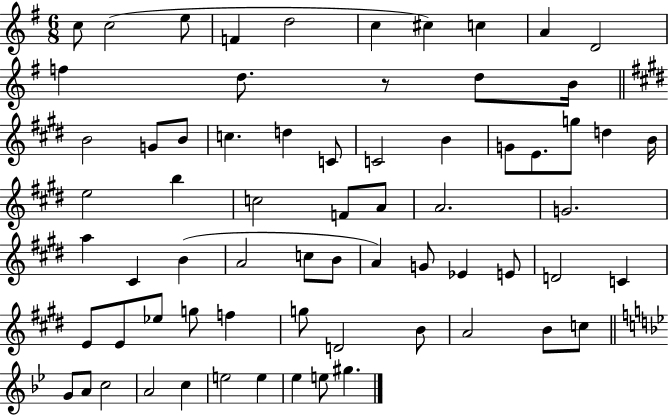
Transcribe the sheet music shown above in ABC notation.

X:1
T:
M:6/8
L:1/8
K:G
c (c4 e | =F2 d4 | c2 ^c2) =c2 | A2 D4 |
=f2 d3/2 z d B/2 ||
K:E
B4 =G B | =c3 =d2 =C | =C4 B2 | =G E3/2 =g =d2 B/2 |
e4 b2 | =c4 =F A | A6 | =G6 |
a2 C2 (B2 | A4 =c B | A2) =G _E2 =E | =D4 =C2 |
E E _e =g =f2 | =g =D4 B | A4 B =c ||
K:Bb
G A c4 | A4 c2 | =e4 =e2 | e2 =e ^g3 |]